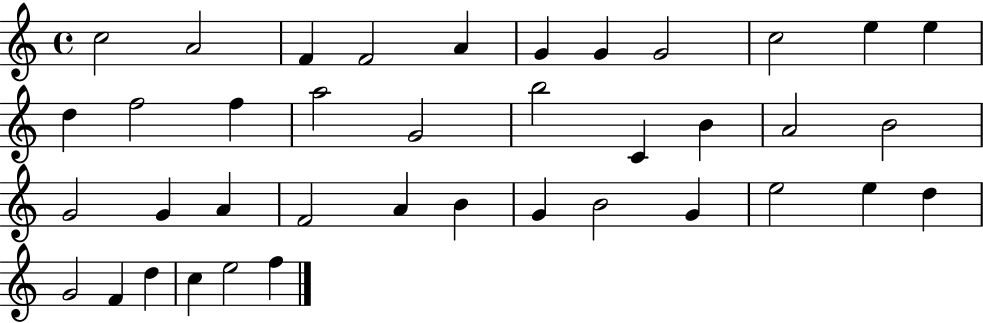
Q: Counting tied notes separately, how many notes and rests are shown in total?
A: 39